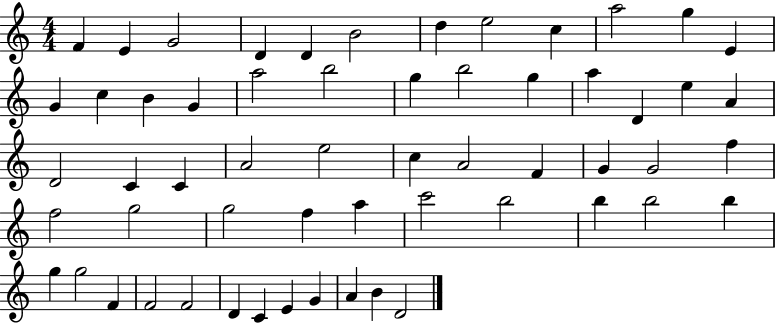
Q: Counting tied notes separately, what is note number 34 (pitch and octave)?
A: G4